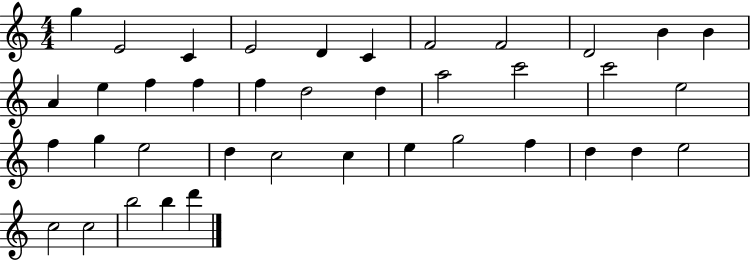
G5/q E4/h C4/q E4/h D4/q C4/q F4/h F4/h D4/h B4/q B4/q A4/q E5/q F5/q F5/q F5/q D5/h D5/q A5/h C6/h C6/h E5/h F5/q G5/q E5/h D5/q C5/h C5/q E5/q G5/h F5/q D5/q D5/q E5/h C5/h C5/h B5/h B5/q D6/q